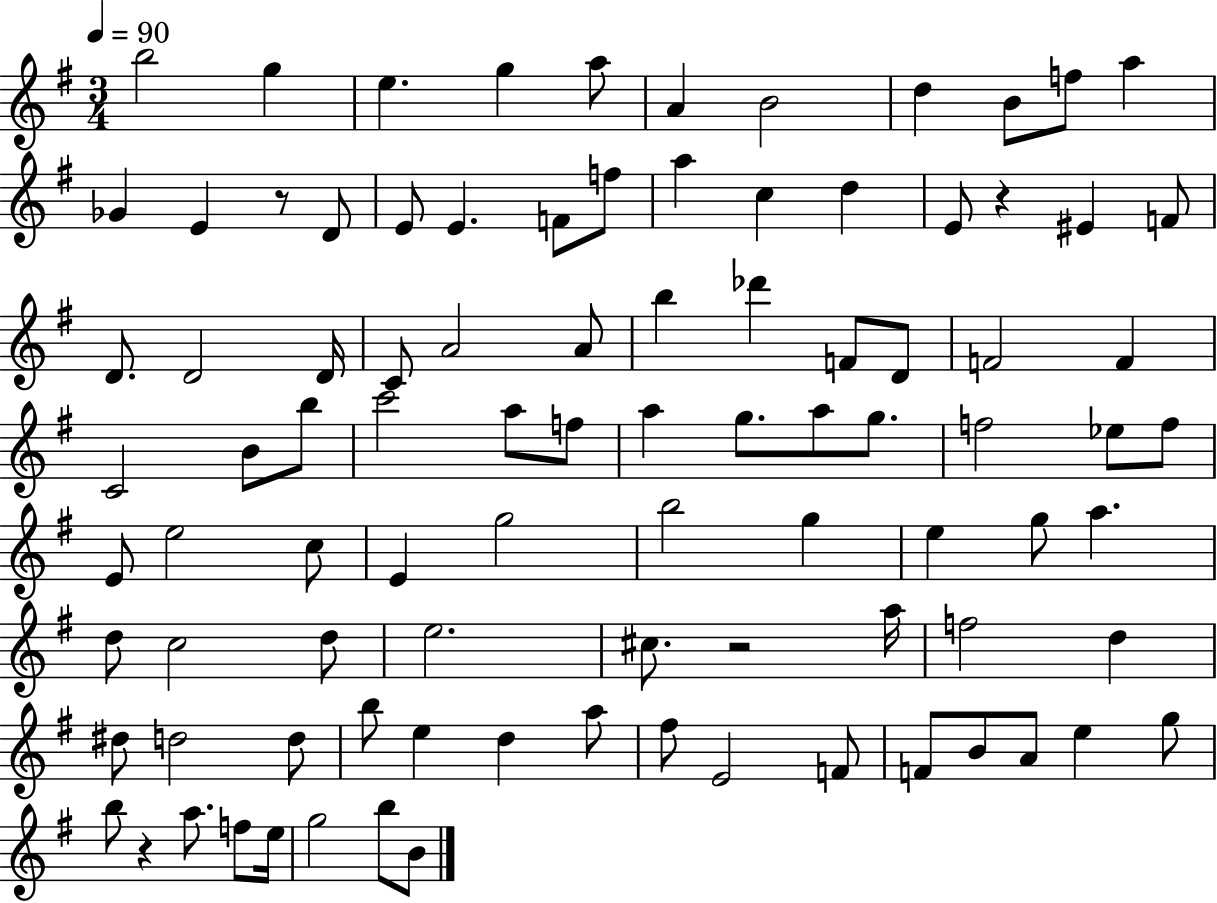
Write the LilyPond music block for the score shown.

{
  \clef treble
  \numericTimeSignature
  \time 3/4
  \key g \major
  \tempo 4 = 90
  b''2 g''4 | e''4. g''4 a''8 | a'4 b'2 | d''4 b'8 f''8 a''4 | \break ges'4 e'4 r8 d'8 | e'8 e'4. f'8 f''8 | a''4 c''4 d''4 | e'8 r4 eis'4 f'8 | \break d'8. d'2 d'16 | c'8 a'2 a'8 | b''4 des'''4 f'8 d'8 | f'2 f'4 | \break c'2 b'8 b''8 | c'''2 a''8 f''8 | a''4 g''8. a''8 g''8. | f''2 ees''8 f''8 | \break e'8 e''2 c''8 | e'4 g''2 | b''2 g''4 | e''4 g''8 a''4. | \break d''8 c''2 d''8 | e''2. | cis''8. r2 a''16 | f''2 d''4 | \break dis''8 d''2 d''8 | b''8 e''4 d''4 a''8 | fis''8 e'2 f'8 | f'8 b'8 a'8 e''4 g''8 | \break b''8 r4 a''8. f''8 e''16 | g''2 b''8 b'8 | \bar "|."
}